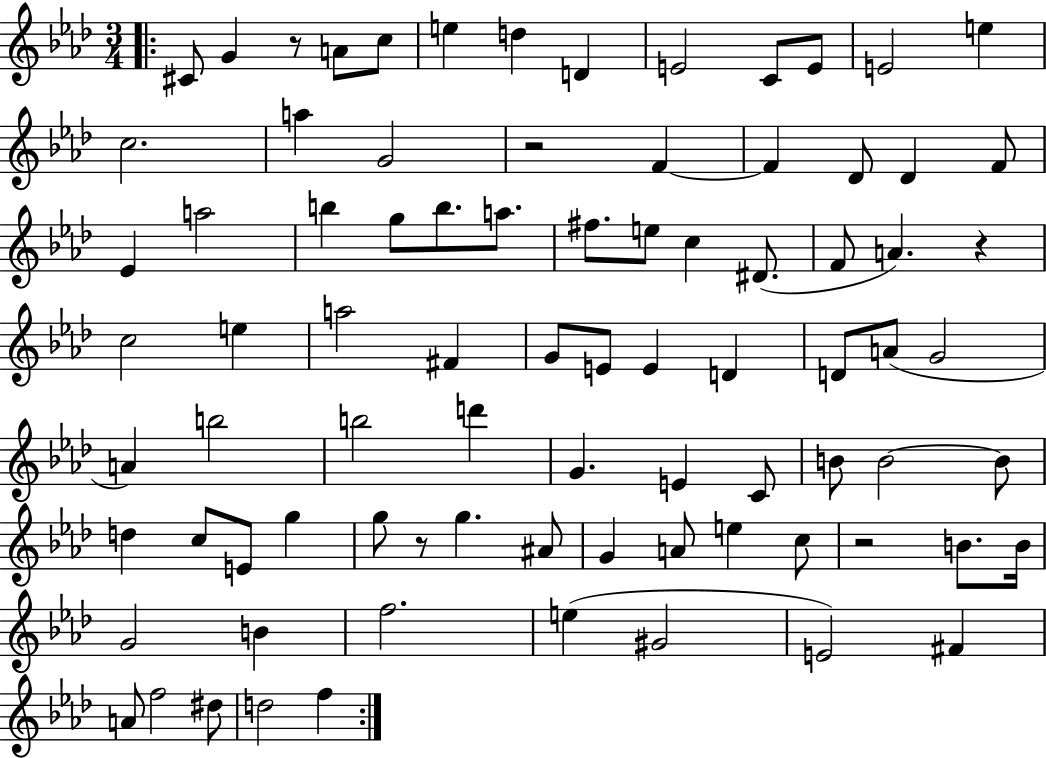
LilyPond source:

{
  \clef treble
  \numericTimeSignature
  \time 3/4
  \key aes \major
  \repeat volta 2 { \bar ".|:" cis'8 g'4 r8 a'8 c''8 | e''4 d''4 d'4 | e'2 c'8 e'8 | e'2 e''4 | \break c''2. | a''4 g'2 | r2 f'4~ | f'4 des'8 des'4 f'8 | \break ees'4 a''2 | b''4 g''8 b''8. a''8. | fis''8. e''8 c''4 dis'8.( | f'8 a'4.) r4 | \break c''2 e''4 | a''2 fis'4 | g'8 e'8 e'4 d'4 | d'8 a'8( g'2 | \break a'4) b''2 | b''2 d'''4 | g'4. e'4 c'8 | b'8 b'2~ b'8 | \break d''4 c''8 e'8 g''4 | g''8 r8 g''4. ais'8 | g'4 a'8 e''4 c''8 | r2 b'8. b'16 | \break g'2 b'4 | f''2. | e''4( gis'2 | e'2) fis'4 | \break a'8 f''2 dis''8 | d''2 f''4 | }
}